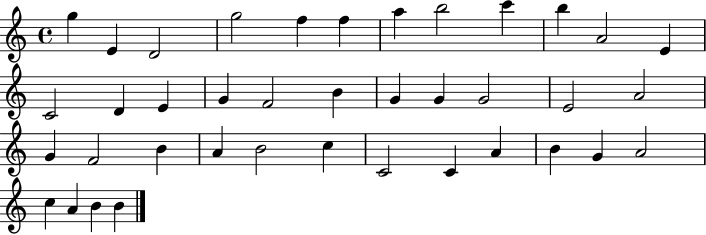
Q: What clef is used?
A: treble